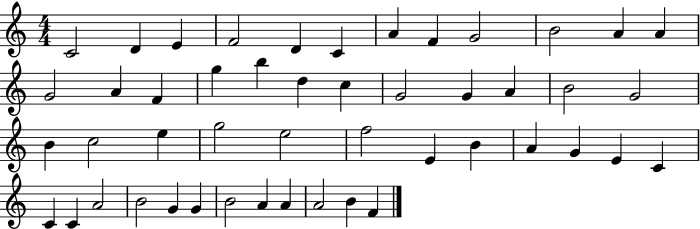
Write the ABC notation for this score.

X:1
T:
M:4/4
L:1/8
K:C
C4 D2 E2 | F4 D2 C2 | A2 F2 G4 | B4 A2 A2 |
G4 A2 F2 | g2 b2 d2 c2 | G4 G2 A2 | B4 G4 |
B2 c4 e2 | g4 e4 | f4 E2 B2 | A2 G2 E2 C2 |
C2 C2 A4 | B4 G2 G2 | B4 A2 A2 | A4 B2 F2 |]